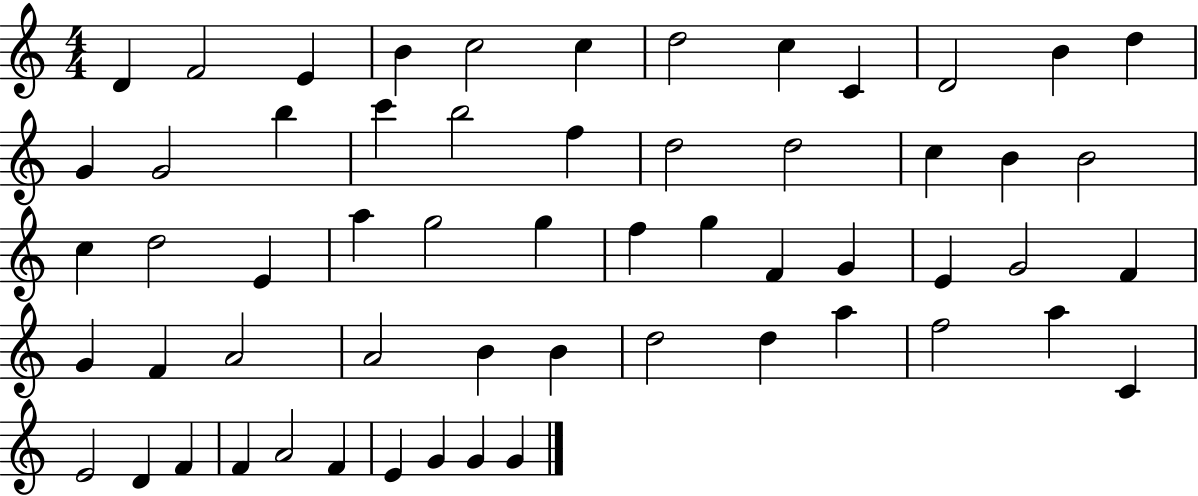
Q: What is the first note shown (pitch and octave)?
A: D4